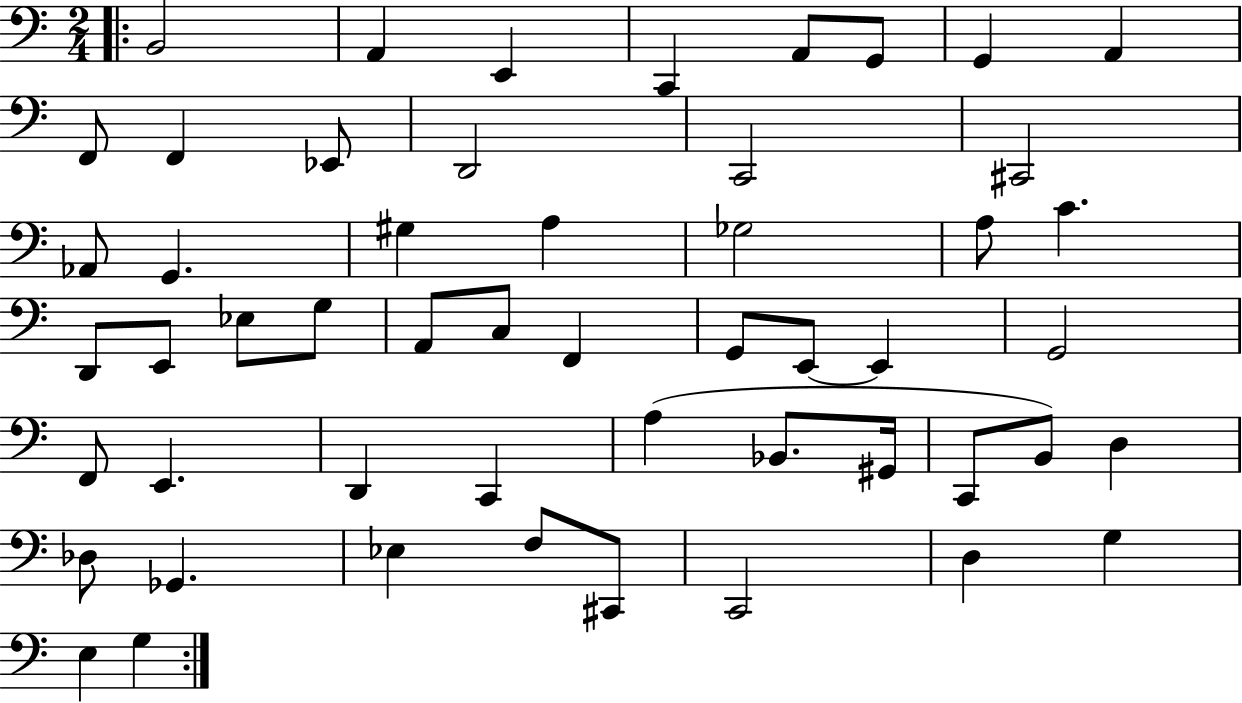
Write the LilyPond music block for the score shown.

{
  \clef bass
  \numericTimeSignature
  \time 2/4
  \key c \major
  \repeat volta 2 { \bar ".|:" b,2 | a,4 e,4 | c,4 a,8 g,8 | g,4 a,4 | \break f,8 f,4 ees,8 | d,2 | c,2 | cis,2 | \break aes,8 g,4. | gis4 a4 | ges2 | a8 c'4. | \break d,8 e,8 ees8 g8 | a,8 c8 f,4 | g,8 e,8~ e,4 | g,2 | \break f,8 e,4. | d,4 c,4 | a4( bes,8. gis,16 | c,8 b,8) d4 | \break des8 ges,4. | ees4 f8 cis,8 | c,2 | d4 g4 | \break e4 g4 | }
}